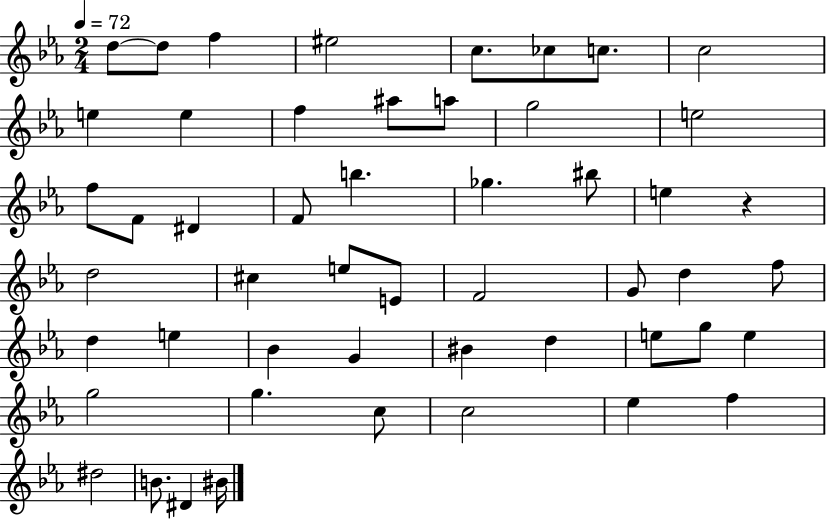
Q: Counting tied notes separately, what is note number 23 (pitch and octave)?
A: E5